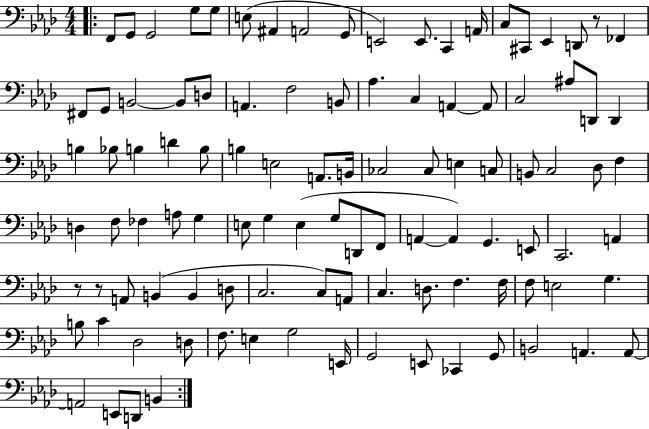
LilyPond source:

{
  \clef bass
  \numericTimeSignature
  \time 4/4
  \key aes \major
  \repeat volta 2 { \bar ".|:" f,8 g,8 g,2 g8 g8 | e8( ais,4 a,2 g,8 | e,2) e,8. c,4 a,16 | c8 cis,8 ees,4 d,8 r8 fes,4 | \break fis,8 g,8 b,2~ b,8 d8 | a,4. f2 b,8 | aes4. c4 a,4~ a,8 | c2 ais8 d,8 d,4 | \break b4 bes8 b4 d'4 b8 | b4 e2 a,8. b,16 | ces2 ces8 e4 c8 | b,8 c2 des8 f4 | \break d4 f8 fes4 a8 g4 | e8 g4 e4( g8 d,8 f,8 | a,4~ a,4) g,4. e,8 | c,2. a,4 | \break r8 r8 a,8 b,4( b,4 d8 | c2. c8) a,8 | c4. d8. f4. f16 | f8 e2 g4. | \break b8 c'4 des2 d8 | f8. e4 g2 e,16 | g,2 e,8 ces,4 g,8 | b,2 a,4. a,8~ | \break a,2 e,8 d,8 b,4 | }
}